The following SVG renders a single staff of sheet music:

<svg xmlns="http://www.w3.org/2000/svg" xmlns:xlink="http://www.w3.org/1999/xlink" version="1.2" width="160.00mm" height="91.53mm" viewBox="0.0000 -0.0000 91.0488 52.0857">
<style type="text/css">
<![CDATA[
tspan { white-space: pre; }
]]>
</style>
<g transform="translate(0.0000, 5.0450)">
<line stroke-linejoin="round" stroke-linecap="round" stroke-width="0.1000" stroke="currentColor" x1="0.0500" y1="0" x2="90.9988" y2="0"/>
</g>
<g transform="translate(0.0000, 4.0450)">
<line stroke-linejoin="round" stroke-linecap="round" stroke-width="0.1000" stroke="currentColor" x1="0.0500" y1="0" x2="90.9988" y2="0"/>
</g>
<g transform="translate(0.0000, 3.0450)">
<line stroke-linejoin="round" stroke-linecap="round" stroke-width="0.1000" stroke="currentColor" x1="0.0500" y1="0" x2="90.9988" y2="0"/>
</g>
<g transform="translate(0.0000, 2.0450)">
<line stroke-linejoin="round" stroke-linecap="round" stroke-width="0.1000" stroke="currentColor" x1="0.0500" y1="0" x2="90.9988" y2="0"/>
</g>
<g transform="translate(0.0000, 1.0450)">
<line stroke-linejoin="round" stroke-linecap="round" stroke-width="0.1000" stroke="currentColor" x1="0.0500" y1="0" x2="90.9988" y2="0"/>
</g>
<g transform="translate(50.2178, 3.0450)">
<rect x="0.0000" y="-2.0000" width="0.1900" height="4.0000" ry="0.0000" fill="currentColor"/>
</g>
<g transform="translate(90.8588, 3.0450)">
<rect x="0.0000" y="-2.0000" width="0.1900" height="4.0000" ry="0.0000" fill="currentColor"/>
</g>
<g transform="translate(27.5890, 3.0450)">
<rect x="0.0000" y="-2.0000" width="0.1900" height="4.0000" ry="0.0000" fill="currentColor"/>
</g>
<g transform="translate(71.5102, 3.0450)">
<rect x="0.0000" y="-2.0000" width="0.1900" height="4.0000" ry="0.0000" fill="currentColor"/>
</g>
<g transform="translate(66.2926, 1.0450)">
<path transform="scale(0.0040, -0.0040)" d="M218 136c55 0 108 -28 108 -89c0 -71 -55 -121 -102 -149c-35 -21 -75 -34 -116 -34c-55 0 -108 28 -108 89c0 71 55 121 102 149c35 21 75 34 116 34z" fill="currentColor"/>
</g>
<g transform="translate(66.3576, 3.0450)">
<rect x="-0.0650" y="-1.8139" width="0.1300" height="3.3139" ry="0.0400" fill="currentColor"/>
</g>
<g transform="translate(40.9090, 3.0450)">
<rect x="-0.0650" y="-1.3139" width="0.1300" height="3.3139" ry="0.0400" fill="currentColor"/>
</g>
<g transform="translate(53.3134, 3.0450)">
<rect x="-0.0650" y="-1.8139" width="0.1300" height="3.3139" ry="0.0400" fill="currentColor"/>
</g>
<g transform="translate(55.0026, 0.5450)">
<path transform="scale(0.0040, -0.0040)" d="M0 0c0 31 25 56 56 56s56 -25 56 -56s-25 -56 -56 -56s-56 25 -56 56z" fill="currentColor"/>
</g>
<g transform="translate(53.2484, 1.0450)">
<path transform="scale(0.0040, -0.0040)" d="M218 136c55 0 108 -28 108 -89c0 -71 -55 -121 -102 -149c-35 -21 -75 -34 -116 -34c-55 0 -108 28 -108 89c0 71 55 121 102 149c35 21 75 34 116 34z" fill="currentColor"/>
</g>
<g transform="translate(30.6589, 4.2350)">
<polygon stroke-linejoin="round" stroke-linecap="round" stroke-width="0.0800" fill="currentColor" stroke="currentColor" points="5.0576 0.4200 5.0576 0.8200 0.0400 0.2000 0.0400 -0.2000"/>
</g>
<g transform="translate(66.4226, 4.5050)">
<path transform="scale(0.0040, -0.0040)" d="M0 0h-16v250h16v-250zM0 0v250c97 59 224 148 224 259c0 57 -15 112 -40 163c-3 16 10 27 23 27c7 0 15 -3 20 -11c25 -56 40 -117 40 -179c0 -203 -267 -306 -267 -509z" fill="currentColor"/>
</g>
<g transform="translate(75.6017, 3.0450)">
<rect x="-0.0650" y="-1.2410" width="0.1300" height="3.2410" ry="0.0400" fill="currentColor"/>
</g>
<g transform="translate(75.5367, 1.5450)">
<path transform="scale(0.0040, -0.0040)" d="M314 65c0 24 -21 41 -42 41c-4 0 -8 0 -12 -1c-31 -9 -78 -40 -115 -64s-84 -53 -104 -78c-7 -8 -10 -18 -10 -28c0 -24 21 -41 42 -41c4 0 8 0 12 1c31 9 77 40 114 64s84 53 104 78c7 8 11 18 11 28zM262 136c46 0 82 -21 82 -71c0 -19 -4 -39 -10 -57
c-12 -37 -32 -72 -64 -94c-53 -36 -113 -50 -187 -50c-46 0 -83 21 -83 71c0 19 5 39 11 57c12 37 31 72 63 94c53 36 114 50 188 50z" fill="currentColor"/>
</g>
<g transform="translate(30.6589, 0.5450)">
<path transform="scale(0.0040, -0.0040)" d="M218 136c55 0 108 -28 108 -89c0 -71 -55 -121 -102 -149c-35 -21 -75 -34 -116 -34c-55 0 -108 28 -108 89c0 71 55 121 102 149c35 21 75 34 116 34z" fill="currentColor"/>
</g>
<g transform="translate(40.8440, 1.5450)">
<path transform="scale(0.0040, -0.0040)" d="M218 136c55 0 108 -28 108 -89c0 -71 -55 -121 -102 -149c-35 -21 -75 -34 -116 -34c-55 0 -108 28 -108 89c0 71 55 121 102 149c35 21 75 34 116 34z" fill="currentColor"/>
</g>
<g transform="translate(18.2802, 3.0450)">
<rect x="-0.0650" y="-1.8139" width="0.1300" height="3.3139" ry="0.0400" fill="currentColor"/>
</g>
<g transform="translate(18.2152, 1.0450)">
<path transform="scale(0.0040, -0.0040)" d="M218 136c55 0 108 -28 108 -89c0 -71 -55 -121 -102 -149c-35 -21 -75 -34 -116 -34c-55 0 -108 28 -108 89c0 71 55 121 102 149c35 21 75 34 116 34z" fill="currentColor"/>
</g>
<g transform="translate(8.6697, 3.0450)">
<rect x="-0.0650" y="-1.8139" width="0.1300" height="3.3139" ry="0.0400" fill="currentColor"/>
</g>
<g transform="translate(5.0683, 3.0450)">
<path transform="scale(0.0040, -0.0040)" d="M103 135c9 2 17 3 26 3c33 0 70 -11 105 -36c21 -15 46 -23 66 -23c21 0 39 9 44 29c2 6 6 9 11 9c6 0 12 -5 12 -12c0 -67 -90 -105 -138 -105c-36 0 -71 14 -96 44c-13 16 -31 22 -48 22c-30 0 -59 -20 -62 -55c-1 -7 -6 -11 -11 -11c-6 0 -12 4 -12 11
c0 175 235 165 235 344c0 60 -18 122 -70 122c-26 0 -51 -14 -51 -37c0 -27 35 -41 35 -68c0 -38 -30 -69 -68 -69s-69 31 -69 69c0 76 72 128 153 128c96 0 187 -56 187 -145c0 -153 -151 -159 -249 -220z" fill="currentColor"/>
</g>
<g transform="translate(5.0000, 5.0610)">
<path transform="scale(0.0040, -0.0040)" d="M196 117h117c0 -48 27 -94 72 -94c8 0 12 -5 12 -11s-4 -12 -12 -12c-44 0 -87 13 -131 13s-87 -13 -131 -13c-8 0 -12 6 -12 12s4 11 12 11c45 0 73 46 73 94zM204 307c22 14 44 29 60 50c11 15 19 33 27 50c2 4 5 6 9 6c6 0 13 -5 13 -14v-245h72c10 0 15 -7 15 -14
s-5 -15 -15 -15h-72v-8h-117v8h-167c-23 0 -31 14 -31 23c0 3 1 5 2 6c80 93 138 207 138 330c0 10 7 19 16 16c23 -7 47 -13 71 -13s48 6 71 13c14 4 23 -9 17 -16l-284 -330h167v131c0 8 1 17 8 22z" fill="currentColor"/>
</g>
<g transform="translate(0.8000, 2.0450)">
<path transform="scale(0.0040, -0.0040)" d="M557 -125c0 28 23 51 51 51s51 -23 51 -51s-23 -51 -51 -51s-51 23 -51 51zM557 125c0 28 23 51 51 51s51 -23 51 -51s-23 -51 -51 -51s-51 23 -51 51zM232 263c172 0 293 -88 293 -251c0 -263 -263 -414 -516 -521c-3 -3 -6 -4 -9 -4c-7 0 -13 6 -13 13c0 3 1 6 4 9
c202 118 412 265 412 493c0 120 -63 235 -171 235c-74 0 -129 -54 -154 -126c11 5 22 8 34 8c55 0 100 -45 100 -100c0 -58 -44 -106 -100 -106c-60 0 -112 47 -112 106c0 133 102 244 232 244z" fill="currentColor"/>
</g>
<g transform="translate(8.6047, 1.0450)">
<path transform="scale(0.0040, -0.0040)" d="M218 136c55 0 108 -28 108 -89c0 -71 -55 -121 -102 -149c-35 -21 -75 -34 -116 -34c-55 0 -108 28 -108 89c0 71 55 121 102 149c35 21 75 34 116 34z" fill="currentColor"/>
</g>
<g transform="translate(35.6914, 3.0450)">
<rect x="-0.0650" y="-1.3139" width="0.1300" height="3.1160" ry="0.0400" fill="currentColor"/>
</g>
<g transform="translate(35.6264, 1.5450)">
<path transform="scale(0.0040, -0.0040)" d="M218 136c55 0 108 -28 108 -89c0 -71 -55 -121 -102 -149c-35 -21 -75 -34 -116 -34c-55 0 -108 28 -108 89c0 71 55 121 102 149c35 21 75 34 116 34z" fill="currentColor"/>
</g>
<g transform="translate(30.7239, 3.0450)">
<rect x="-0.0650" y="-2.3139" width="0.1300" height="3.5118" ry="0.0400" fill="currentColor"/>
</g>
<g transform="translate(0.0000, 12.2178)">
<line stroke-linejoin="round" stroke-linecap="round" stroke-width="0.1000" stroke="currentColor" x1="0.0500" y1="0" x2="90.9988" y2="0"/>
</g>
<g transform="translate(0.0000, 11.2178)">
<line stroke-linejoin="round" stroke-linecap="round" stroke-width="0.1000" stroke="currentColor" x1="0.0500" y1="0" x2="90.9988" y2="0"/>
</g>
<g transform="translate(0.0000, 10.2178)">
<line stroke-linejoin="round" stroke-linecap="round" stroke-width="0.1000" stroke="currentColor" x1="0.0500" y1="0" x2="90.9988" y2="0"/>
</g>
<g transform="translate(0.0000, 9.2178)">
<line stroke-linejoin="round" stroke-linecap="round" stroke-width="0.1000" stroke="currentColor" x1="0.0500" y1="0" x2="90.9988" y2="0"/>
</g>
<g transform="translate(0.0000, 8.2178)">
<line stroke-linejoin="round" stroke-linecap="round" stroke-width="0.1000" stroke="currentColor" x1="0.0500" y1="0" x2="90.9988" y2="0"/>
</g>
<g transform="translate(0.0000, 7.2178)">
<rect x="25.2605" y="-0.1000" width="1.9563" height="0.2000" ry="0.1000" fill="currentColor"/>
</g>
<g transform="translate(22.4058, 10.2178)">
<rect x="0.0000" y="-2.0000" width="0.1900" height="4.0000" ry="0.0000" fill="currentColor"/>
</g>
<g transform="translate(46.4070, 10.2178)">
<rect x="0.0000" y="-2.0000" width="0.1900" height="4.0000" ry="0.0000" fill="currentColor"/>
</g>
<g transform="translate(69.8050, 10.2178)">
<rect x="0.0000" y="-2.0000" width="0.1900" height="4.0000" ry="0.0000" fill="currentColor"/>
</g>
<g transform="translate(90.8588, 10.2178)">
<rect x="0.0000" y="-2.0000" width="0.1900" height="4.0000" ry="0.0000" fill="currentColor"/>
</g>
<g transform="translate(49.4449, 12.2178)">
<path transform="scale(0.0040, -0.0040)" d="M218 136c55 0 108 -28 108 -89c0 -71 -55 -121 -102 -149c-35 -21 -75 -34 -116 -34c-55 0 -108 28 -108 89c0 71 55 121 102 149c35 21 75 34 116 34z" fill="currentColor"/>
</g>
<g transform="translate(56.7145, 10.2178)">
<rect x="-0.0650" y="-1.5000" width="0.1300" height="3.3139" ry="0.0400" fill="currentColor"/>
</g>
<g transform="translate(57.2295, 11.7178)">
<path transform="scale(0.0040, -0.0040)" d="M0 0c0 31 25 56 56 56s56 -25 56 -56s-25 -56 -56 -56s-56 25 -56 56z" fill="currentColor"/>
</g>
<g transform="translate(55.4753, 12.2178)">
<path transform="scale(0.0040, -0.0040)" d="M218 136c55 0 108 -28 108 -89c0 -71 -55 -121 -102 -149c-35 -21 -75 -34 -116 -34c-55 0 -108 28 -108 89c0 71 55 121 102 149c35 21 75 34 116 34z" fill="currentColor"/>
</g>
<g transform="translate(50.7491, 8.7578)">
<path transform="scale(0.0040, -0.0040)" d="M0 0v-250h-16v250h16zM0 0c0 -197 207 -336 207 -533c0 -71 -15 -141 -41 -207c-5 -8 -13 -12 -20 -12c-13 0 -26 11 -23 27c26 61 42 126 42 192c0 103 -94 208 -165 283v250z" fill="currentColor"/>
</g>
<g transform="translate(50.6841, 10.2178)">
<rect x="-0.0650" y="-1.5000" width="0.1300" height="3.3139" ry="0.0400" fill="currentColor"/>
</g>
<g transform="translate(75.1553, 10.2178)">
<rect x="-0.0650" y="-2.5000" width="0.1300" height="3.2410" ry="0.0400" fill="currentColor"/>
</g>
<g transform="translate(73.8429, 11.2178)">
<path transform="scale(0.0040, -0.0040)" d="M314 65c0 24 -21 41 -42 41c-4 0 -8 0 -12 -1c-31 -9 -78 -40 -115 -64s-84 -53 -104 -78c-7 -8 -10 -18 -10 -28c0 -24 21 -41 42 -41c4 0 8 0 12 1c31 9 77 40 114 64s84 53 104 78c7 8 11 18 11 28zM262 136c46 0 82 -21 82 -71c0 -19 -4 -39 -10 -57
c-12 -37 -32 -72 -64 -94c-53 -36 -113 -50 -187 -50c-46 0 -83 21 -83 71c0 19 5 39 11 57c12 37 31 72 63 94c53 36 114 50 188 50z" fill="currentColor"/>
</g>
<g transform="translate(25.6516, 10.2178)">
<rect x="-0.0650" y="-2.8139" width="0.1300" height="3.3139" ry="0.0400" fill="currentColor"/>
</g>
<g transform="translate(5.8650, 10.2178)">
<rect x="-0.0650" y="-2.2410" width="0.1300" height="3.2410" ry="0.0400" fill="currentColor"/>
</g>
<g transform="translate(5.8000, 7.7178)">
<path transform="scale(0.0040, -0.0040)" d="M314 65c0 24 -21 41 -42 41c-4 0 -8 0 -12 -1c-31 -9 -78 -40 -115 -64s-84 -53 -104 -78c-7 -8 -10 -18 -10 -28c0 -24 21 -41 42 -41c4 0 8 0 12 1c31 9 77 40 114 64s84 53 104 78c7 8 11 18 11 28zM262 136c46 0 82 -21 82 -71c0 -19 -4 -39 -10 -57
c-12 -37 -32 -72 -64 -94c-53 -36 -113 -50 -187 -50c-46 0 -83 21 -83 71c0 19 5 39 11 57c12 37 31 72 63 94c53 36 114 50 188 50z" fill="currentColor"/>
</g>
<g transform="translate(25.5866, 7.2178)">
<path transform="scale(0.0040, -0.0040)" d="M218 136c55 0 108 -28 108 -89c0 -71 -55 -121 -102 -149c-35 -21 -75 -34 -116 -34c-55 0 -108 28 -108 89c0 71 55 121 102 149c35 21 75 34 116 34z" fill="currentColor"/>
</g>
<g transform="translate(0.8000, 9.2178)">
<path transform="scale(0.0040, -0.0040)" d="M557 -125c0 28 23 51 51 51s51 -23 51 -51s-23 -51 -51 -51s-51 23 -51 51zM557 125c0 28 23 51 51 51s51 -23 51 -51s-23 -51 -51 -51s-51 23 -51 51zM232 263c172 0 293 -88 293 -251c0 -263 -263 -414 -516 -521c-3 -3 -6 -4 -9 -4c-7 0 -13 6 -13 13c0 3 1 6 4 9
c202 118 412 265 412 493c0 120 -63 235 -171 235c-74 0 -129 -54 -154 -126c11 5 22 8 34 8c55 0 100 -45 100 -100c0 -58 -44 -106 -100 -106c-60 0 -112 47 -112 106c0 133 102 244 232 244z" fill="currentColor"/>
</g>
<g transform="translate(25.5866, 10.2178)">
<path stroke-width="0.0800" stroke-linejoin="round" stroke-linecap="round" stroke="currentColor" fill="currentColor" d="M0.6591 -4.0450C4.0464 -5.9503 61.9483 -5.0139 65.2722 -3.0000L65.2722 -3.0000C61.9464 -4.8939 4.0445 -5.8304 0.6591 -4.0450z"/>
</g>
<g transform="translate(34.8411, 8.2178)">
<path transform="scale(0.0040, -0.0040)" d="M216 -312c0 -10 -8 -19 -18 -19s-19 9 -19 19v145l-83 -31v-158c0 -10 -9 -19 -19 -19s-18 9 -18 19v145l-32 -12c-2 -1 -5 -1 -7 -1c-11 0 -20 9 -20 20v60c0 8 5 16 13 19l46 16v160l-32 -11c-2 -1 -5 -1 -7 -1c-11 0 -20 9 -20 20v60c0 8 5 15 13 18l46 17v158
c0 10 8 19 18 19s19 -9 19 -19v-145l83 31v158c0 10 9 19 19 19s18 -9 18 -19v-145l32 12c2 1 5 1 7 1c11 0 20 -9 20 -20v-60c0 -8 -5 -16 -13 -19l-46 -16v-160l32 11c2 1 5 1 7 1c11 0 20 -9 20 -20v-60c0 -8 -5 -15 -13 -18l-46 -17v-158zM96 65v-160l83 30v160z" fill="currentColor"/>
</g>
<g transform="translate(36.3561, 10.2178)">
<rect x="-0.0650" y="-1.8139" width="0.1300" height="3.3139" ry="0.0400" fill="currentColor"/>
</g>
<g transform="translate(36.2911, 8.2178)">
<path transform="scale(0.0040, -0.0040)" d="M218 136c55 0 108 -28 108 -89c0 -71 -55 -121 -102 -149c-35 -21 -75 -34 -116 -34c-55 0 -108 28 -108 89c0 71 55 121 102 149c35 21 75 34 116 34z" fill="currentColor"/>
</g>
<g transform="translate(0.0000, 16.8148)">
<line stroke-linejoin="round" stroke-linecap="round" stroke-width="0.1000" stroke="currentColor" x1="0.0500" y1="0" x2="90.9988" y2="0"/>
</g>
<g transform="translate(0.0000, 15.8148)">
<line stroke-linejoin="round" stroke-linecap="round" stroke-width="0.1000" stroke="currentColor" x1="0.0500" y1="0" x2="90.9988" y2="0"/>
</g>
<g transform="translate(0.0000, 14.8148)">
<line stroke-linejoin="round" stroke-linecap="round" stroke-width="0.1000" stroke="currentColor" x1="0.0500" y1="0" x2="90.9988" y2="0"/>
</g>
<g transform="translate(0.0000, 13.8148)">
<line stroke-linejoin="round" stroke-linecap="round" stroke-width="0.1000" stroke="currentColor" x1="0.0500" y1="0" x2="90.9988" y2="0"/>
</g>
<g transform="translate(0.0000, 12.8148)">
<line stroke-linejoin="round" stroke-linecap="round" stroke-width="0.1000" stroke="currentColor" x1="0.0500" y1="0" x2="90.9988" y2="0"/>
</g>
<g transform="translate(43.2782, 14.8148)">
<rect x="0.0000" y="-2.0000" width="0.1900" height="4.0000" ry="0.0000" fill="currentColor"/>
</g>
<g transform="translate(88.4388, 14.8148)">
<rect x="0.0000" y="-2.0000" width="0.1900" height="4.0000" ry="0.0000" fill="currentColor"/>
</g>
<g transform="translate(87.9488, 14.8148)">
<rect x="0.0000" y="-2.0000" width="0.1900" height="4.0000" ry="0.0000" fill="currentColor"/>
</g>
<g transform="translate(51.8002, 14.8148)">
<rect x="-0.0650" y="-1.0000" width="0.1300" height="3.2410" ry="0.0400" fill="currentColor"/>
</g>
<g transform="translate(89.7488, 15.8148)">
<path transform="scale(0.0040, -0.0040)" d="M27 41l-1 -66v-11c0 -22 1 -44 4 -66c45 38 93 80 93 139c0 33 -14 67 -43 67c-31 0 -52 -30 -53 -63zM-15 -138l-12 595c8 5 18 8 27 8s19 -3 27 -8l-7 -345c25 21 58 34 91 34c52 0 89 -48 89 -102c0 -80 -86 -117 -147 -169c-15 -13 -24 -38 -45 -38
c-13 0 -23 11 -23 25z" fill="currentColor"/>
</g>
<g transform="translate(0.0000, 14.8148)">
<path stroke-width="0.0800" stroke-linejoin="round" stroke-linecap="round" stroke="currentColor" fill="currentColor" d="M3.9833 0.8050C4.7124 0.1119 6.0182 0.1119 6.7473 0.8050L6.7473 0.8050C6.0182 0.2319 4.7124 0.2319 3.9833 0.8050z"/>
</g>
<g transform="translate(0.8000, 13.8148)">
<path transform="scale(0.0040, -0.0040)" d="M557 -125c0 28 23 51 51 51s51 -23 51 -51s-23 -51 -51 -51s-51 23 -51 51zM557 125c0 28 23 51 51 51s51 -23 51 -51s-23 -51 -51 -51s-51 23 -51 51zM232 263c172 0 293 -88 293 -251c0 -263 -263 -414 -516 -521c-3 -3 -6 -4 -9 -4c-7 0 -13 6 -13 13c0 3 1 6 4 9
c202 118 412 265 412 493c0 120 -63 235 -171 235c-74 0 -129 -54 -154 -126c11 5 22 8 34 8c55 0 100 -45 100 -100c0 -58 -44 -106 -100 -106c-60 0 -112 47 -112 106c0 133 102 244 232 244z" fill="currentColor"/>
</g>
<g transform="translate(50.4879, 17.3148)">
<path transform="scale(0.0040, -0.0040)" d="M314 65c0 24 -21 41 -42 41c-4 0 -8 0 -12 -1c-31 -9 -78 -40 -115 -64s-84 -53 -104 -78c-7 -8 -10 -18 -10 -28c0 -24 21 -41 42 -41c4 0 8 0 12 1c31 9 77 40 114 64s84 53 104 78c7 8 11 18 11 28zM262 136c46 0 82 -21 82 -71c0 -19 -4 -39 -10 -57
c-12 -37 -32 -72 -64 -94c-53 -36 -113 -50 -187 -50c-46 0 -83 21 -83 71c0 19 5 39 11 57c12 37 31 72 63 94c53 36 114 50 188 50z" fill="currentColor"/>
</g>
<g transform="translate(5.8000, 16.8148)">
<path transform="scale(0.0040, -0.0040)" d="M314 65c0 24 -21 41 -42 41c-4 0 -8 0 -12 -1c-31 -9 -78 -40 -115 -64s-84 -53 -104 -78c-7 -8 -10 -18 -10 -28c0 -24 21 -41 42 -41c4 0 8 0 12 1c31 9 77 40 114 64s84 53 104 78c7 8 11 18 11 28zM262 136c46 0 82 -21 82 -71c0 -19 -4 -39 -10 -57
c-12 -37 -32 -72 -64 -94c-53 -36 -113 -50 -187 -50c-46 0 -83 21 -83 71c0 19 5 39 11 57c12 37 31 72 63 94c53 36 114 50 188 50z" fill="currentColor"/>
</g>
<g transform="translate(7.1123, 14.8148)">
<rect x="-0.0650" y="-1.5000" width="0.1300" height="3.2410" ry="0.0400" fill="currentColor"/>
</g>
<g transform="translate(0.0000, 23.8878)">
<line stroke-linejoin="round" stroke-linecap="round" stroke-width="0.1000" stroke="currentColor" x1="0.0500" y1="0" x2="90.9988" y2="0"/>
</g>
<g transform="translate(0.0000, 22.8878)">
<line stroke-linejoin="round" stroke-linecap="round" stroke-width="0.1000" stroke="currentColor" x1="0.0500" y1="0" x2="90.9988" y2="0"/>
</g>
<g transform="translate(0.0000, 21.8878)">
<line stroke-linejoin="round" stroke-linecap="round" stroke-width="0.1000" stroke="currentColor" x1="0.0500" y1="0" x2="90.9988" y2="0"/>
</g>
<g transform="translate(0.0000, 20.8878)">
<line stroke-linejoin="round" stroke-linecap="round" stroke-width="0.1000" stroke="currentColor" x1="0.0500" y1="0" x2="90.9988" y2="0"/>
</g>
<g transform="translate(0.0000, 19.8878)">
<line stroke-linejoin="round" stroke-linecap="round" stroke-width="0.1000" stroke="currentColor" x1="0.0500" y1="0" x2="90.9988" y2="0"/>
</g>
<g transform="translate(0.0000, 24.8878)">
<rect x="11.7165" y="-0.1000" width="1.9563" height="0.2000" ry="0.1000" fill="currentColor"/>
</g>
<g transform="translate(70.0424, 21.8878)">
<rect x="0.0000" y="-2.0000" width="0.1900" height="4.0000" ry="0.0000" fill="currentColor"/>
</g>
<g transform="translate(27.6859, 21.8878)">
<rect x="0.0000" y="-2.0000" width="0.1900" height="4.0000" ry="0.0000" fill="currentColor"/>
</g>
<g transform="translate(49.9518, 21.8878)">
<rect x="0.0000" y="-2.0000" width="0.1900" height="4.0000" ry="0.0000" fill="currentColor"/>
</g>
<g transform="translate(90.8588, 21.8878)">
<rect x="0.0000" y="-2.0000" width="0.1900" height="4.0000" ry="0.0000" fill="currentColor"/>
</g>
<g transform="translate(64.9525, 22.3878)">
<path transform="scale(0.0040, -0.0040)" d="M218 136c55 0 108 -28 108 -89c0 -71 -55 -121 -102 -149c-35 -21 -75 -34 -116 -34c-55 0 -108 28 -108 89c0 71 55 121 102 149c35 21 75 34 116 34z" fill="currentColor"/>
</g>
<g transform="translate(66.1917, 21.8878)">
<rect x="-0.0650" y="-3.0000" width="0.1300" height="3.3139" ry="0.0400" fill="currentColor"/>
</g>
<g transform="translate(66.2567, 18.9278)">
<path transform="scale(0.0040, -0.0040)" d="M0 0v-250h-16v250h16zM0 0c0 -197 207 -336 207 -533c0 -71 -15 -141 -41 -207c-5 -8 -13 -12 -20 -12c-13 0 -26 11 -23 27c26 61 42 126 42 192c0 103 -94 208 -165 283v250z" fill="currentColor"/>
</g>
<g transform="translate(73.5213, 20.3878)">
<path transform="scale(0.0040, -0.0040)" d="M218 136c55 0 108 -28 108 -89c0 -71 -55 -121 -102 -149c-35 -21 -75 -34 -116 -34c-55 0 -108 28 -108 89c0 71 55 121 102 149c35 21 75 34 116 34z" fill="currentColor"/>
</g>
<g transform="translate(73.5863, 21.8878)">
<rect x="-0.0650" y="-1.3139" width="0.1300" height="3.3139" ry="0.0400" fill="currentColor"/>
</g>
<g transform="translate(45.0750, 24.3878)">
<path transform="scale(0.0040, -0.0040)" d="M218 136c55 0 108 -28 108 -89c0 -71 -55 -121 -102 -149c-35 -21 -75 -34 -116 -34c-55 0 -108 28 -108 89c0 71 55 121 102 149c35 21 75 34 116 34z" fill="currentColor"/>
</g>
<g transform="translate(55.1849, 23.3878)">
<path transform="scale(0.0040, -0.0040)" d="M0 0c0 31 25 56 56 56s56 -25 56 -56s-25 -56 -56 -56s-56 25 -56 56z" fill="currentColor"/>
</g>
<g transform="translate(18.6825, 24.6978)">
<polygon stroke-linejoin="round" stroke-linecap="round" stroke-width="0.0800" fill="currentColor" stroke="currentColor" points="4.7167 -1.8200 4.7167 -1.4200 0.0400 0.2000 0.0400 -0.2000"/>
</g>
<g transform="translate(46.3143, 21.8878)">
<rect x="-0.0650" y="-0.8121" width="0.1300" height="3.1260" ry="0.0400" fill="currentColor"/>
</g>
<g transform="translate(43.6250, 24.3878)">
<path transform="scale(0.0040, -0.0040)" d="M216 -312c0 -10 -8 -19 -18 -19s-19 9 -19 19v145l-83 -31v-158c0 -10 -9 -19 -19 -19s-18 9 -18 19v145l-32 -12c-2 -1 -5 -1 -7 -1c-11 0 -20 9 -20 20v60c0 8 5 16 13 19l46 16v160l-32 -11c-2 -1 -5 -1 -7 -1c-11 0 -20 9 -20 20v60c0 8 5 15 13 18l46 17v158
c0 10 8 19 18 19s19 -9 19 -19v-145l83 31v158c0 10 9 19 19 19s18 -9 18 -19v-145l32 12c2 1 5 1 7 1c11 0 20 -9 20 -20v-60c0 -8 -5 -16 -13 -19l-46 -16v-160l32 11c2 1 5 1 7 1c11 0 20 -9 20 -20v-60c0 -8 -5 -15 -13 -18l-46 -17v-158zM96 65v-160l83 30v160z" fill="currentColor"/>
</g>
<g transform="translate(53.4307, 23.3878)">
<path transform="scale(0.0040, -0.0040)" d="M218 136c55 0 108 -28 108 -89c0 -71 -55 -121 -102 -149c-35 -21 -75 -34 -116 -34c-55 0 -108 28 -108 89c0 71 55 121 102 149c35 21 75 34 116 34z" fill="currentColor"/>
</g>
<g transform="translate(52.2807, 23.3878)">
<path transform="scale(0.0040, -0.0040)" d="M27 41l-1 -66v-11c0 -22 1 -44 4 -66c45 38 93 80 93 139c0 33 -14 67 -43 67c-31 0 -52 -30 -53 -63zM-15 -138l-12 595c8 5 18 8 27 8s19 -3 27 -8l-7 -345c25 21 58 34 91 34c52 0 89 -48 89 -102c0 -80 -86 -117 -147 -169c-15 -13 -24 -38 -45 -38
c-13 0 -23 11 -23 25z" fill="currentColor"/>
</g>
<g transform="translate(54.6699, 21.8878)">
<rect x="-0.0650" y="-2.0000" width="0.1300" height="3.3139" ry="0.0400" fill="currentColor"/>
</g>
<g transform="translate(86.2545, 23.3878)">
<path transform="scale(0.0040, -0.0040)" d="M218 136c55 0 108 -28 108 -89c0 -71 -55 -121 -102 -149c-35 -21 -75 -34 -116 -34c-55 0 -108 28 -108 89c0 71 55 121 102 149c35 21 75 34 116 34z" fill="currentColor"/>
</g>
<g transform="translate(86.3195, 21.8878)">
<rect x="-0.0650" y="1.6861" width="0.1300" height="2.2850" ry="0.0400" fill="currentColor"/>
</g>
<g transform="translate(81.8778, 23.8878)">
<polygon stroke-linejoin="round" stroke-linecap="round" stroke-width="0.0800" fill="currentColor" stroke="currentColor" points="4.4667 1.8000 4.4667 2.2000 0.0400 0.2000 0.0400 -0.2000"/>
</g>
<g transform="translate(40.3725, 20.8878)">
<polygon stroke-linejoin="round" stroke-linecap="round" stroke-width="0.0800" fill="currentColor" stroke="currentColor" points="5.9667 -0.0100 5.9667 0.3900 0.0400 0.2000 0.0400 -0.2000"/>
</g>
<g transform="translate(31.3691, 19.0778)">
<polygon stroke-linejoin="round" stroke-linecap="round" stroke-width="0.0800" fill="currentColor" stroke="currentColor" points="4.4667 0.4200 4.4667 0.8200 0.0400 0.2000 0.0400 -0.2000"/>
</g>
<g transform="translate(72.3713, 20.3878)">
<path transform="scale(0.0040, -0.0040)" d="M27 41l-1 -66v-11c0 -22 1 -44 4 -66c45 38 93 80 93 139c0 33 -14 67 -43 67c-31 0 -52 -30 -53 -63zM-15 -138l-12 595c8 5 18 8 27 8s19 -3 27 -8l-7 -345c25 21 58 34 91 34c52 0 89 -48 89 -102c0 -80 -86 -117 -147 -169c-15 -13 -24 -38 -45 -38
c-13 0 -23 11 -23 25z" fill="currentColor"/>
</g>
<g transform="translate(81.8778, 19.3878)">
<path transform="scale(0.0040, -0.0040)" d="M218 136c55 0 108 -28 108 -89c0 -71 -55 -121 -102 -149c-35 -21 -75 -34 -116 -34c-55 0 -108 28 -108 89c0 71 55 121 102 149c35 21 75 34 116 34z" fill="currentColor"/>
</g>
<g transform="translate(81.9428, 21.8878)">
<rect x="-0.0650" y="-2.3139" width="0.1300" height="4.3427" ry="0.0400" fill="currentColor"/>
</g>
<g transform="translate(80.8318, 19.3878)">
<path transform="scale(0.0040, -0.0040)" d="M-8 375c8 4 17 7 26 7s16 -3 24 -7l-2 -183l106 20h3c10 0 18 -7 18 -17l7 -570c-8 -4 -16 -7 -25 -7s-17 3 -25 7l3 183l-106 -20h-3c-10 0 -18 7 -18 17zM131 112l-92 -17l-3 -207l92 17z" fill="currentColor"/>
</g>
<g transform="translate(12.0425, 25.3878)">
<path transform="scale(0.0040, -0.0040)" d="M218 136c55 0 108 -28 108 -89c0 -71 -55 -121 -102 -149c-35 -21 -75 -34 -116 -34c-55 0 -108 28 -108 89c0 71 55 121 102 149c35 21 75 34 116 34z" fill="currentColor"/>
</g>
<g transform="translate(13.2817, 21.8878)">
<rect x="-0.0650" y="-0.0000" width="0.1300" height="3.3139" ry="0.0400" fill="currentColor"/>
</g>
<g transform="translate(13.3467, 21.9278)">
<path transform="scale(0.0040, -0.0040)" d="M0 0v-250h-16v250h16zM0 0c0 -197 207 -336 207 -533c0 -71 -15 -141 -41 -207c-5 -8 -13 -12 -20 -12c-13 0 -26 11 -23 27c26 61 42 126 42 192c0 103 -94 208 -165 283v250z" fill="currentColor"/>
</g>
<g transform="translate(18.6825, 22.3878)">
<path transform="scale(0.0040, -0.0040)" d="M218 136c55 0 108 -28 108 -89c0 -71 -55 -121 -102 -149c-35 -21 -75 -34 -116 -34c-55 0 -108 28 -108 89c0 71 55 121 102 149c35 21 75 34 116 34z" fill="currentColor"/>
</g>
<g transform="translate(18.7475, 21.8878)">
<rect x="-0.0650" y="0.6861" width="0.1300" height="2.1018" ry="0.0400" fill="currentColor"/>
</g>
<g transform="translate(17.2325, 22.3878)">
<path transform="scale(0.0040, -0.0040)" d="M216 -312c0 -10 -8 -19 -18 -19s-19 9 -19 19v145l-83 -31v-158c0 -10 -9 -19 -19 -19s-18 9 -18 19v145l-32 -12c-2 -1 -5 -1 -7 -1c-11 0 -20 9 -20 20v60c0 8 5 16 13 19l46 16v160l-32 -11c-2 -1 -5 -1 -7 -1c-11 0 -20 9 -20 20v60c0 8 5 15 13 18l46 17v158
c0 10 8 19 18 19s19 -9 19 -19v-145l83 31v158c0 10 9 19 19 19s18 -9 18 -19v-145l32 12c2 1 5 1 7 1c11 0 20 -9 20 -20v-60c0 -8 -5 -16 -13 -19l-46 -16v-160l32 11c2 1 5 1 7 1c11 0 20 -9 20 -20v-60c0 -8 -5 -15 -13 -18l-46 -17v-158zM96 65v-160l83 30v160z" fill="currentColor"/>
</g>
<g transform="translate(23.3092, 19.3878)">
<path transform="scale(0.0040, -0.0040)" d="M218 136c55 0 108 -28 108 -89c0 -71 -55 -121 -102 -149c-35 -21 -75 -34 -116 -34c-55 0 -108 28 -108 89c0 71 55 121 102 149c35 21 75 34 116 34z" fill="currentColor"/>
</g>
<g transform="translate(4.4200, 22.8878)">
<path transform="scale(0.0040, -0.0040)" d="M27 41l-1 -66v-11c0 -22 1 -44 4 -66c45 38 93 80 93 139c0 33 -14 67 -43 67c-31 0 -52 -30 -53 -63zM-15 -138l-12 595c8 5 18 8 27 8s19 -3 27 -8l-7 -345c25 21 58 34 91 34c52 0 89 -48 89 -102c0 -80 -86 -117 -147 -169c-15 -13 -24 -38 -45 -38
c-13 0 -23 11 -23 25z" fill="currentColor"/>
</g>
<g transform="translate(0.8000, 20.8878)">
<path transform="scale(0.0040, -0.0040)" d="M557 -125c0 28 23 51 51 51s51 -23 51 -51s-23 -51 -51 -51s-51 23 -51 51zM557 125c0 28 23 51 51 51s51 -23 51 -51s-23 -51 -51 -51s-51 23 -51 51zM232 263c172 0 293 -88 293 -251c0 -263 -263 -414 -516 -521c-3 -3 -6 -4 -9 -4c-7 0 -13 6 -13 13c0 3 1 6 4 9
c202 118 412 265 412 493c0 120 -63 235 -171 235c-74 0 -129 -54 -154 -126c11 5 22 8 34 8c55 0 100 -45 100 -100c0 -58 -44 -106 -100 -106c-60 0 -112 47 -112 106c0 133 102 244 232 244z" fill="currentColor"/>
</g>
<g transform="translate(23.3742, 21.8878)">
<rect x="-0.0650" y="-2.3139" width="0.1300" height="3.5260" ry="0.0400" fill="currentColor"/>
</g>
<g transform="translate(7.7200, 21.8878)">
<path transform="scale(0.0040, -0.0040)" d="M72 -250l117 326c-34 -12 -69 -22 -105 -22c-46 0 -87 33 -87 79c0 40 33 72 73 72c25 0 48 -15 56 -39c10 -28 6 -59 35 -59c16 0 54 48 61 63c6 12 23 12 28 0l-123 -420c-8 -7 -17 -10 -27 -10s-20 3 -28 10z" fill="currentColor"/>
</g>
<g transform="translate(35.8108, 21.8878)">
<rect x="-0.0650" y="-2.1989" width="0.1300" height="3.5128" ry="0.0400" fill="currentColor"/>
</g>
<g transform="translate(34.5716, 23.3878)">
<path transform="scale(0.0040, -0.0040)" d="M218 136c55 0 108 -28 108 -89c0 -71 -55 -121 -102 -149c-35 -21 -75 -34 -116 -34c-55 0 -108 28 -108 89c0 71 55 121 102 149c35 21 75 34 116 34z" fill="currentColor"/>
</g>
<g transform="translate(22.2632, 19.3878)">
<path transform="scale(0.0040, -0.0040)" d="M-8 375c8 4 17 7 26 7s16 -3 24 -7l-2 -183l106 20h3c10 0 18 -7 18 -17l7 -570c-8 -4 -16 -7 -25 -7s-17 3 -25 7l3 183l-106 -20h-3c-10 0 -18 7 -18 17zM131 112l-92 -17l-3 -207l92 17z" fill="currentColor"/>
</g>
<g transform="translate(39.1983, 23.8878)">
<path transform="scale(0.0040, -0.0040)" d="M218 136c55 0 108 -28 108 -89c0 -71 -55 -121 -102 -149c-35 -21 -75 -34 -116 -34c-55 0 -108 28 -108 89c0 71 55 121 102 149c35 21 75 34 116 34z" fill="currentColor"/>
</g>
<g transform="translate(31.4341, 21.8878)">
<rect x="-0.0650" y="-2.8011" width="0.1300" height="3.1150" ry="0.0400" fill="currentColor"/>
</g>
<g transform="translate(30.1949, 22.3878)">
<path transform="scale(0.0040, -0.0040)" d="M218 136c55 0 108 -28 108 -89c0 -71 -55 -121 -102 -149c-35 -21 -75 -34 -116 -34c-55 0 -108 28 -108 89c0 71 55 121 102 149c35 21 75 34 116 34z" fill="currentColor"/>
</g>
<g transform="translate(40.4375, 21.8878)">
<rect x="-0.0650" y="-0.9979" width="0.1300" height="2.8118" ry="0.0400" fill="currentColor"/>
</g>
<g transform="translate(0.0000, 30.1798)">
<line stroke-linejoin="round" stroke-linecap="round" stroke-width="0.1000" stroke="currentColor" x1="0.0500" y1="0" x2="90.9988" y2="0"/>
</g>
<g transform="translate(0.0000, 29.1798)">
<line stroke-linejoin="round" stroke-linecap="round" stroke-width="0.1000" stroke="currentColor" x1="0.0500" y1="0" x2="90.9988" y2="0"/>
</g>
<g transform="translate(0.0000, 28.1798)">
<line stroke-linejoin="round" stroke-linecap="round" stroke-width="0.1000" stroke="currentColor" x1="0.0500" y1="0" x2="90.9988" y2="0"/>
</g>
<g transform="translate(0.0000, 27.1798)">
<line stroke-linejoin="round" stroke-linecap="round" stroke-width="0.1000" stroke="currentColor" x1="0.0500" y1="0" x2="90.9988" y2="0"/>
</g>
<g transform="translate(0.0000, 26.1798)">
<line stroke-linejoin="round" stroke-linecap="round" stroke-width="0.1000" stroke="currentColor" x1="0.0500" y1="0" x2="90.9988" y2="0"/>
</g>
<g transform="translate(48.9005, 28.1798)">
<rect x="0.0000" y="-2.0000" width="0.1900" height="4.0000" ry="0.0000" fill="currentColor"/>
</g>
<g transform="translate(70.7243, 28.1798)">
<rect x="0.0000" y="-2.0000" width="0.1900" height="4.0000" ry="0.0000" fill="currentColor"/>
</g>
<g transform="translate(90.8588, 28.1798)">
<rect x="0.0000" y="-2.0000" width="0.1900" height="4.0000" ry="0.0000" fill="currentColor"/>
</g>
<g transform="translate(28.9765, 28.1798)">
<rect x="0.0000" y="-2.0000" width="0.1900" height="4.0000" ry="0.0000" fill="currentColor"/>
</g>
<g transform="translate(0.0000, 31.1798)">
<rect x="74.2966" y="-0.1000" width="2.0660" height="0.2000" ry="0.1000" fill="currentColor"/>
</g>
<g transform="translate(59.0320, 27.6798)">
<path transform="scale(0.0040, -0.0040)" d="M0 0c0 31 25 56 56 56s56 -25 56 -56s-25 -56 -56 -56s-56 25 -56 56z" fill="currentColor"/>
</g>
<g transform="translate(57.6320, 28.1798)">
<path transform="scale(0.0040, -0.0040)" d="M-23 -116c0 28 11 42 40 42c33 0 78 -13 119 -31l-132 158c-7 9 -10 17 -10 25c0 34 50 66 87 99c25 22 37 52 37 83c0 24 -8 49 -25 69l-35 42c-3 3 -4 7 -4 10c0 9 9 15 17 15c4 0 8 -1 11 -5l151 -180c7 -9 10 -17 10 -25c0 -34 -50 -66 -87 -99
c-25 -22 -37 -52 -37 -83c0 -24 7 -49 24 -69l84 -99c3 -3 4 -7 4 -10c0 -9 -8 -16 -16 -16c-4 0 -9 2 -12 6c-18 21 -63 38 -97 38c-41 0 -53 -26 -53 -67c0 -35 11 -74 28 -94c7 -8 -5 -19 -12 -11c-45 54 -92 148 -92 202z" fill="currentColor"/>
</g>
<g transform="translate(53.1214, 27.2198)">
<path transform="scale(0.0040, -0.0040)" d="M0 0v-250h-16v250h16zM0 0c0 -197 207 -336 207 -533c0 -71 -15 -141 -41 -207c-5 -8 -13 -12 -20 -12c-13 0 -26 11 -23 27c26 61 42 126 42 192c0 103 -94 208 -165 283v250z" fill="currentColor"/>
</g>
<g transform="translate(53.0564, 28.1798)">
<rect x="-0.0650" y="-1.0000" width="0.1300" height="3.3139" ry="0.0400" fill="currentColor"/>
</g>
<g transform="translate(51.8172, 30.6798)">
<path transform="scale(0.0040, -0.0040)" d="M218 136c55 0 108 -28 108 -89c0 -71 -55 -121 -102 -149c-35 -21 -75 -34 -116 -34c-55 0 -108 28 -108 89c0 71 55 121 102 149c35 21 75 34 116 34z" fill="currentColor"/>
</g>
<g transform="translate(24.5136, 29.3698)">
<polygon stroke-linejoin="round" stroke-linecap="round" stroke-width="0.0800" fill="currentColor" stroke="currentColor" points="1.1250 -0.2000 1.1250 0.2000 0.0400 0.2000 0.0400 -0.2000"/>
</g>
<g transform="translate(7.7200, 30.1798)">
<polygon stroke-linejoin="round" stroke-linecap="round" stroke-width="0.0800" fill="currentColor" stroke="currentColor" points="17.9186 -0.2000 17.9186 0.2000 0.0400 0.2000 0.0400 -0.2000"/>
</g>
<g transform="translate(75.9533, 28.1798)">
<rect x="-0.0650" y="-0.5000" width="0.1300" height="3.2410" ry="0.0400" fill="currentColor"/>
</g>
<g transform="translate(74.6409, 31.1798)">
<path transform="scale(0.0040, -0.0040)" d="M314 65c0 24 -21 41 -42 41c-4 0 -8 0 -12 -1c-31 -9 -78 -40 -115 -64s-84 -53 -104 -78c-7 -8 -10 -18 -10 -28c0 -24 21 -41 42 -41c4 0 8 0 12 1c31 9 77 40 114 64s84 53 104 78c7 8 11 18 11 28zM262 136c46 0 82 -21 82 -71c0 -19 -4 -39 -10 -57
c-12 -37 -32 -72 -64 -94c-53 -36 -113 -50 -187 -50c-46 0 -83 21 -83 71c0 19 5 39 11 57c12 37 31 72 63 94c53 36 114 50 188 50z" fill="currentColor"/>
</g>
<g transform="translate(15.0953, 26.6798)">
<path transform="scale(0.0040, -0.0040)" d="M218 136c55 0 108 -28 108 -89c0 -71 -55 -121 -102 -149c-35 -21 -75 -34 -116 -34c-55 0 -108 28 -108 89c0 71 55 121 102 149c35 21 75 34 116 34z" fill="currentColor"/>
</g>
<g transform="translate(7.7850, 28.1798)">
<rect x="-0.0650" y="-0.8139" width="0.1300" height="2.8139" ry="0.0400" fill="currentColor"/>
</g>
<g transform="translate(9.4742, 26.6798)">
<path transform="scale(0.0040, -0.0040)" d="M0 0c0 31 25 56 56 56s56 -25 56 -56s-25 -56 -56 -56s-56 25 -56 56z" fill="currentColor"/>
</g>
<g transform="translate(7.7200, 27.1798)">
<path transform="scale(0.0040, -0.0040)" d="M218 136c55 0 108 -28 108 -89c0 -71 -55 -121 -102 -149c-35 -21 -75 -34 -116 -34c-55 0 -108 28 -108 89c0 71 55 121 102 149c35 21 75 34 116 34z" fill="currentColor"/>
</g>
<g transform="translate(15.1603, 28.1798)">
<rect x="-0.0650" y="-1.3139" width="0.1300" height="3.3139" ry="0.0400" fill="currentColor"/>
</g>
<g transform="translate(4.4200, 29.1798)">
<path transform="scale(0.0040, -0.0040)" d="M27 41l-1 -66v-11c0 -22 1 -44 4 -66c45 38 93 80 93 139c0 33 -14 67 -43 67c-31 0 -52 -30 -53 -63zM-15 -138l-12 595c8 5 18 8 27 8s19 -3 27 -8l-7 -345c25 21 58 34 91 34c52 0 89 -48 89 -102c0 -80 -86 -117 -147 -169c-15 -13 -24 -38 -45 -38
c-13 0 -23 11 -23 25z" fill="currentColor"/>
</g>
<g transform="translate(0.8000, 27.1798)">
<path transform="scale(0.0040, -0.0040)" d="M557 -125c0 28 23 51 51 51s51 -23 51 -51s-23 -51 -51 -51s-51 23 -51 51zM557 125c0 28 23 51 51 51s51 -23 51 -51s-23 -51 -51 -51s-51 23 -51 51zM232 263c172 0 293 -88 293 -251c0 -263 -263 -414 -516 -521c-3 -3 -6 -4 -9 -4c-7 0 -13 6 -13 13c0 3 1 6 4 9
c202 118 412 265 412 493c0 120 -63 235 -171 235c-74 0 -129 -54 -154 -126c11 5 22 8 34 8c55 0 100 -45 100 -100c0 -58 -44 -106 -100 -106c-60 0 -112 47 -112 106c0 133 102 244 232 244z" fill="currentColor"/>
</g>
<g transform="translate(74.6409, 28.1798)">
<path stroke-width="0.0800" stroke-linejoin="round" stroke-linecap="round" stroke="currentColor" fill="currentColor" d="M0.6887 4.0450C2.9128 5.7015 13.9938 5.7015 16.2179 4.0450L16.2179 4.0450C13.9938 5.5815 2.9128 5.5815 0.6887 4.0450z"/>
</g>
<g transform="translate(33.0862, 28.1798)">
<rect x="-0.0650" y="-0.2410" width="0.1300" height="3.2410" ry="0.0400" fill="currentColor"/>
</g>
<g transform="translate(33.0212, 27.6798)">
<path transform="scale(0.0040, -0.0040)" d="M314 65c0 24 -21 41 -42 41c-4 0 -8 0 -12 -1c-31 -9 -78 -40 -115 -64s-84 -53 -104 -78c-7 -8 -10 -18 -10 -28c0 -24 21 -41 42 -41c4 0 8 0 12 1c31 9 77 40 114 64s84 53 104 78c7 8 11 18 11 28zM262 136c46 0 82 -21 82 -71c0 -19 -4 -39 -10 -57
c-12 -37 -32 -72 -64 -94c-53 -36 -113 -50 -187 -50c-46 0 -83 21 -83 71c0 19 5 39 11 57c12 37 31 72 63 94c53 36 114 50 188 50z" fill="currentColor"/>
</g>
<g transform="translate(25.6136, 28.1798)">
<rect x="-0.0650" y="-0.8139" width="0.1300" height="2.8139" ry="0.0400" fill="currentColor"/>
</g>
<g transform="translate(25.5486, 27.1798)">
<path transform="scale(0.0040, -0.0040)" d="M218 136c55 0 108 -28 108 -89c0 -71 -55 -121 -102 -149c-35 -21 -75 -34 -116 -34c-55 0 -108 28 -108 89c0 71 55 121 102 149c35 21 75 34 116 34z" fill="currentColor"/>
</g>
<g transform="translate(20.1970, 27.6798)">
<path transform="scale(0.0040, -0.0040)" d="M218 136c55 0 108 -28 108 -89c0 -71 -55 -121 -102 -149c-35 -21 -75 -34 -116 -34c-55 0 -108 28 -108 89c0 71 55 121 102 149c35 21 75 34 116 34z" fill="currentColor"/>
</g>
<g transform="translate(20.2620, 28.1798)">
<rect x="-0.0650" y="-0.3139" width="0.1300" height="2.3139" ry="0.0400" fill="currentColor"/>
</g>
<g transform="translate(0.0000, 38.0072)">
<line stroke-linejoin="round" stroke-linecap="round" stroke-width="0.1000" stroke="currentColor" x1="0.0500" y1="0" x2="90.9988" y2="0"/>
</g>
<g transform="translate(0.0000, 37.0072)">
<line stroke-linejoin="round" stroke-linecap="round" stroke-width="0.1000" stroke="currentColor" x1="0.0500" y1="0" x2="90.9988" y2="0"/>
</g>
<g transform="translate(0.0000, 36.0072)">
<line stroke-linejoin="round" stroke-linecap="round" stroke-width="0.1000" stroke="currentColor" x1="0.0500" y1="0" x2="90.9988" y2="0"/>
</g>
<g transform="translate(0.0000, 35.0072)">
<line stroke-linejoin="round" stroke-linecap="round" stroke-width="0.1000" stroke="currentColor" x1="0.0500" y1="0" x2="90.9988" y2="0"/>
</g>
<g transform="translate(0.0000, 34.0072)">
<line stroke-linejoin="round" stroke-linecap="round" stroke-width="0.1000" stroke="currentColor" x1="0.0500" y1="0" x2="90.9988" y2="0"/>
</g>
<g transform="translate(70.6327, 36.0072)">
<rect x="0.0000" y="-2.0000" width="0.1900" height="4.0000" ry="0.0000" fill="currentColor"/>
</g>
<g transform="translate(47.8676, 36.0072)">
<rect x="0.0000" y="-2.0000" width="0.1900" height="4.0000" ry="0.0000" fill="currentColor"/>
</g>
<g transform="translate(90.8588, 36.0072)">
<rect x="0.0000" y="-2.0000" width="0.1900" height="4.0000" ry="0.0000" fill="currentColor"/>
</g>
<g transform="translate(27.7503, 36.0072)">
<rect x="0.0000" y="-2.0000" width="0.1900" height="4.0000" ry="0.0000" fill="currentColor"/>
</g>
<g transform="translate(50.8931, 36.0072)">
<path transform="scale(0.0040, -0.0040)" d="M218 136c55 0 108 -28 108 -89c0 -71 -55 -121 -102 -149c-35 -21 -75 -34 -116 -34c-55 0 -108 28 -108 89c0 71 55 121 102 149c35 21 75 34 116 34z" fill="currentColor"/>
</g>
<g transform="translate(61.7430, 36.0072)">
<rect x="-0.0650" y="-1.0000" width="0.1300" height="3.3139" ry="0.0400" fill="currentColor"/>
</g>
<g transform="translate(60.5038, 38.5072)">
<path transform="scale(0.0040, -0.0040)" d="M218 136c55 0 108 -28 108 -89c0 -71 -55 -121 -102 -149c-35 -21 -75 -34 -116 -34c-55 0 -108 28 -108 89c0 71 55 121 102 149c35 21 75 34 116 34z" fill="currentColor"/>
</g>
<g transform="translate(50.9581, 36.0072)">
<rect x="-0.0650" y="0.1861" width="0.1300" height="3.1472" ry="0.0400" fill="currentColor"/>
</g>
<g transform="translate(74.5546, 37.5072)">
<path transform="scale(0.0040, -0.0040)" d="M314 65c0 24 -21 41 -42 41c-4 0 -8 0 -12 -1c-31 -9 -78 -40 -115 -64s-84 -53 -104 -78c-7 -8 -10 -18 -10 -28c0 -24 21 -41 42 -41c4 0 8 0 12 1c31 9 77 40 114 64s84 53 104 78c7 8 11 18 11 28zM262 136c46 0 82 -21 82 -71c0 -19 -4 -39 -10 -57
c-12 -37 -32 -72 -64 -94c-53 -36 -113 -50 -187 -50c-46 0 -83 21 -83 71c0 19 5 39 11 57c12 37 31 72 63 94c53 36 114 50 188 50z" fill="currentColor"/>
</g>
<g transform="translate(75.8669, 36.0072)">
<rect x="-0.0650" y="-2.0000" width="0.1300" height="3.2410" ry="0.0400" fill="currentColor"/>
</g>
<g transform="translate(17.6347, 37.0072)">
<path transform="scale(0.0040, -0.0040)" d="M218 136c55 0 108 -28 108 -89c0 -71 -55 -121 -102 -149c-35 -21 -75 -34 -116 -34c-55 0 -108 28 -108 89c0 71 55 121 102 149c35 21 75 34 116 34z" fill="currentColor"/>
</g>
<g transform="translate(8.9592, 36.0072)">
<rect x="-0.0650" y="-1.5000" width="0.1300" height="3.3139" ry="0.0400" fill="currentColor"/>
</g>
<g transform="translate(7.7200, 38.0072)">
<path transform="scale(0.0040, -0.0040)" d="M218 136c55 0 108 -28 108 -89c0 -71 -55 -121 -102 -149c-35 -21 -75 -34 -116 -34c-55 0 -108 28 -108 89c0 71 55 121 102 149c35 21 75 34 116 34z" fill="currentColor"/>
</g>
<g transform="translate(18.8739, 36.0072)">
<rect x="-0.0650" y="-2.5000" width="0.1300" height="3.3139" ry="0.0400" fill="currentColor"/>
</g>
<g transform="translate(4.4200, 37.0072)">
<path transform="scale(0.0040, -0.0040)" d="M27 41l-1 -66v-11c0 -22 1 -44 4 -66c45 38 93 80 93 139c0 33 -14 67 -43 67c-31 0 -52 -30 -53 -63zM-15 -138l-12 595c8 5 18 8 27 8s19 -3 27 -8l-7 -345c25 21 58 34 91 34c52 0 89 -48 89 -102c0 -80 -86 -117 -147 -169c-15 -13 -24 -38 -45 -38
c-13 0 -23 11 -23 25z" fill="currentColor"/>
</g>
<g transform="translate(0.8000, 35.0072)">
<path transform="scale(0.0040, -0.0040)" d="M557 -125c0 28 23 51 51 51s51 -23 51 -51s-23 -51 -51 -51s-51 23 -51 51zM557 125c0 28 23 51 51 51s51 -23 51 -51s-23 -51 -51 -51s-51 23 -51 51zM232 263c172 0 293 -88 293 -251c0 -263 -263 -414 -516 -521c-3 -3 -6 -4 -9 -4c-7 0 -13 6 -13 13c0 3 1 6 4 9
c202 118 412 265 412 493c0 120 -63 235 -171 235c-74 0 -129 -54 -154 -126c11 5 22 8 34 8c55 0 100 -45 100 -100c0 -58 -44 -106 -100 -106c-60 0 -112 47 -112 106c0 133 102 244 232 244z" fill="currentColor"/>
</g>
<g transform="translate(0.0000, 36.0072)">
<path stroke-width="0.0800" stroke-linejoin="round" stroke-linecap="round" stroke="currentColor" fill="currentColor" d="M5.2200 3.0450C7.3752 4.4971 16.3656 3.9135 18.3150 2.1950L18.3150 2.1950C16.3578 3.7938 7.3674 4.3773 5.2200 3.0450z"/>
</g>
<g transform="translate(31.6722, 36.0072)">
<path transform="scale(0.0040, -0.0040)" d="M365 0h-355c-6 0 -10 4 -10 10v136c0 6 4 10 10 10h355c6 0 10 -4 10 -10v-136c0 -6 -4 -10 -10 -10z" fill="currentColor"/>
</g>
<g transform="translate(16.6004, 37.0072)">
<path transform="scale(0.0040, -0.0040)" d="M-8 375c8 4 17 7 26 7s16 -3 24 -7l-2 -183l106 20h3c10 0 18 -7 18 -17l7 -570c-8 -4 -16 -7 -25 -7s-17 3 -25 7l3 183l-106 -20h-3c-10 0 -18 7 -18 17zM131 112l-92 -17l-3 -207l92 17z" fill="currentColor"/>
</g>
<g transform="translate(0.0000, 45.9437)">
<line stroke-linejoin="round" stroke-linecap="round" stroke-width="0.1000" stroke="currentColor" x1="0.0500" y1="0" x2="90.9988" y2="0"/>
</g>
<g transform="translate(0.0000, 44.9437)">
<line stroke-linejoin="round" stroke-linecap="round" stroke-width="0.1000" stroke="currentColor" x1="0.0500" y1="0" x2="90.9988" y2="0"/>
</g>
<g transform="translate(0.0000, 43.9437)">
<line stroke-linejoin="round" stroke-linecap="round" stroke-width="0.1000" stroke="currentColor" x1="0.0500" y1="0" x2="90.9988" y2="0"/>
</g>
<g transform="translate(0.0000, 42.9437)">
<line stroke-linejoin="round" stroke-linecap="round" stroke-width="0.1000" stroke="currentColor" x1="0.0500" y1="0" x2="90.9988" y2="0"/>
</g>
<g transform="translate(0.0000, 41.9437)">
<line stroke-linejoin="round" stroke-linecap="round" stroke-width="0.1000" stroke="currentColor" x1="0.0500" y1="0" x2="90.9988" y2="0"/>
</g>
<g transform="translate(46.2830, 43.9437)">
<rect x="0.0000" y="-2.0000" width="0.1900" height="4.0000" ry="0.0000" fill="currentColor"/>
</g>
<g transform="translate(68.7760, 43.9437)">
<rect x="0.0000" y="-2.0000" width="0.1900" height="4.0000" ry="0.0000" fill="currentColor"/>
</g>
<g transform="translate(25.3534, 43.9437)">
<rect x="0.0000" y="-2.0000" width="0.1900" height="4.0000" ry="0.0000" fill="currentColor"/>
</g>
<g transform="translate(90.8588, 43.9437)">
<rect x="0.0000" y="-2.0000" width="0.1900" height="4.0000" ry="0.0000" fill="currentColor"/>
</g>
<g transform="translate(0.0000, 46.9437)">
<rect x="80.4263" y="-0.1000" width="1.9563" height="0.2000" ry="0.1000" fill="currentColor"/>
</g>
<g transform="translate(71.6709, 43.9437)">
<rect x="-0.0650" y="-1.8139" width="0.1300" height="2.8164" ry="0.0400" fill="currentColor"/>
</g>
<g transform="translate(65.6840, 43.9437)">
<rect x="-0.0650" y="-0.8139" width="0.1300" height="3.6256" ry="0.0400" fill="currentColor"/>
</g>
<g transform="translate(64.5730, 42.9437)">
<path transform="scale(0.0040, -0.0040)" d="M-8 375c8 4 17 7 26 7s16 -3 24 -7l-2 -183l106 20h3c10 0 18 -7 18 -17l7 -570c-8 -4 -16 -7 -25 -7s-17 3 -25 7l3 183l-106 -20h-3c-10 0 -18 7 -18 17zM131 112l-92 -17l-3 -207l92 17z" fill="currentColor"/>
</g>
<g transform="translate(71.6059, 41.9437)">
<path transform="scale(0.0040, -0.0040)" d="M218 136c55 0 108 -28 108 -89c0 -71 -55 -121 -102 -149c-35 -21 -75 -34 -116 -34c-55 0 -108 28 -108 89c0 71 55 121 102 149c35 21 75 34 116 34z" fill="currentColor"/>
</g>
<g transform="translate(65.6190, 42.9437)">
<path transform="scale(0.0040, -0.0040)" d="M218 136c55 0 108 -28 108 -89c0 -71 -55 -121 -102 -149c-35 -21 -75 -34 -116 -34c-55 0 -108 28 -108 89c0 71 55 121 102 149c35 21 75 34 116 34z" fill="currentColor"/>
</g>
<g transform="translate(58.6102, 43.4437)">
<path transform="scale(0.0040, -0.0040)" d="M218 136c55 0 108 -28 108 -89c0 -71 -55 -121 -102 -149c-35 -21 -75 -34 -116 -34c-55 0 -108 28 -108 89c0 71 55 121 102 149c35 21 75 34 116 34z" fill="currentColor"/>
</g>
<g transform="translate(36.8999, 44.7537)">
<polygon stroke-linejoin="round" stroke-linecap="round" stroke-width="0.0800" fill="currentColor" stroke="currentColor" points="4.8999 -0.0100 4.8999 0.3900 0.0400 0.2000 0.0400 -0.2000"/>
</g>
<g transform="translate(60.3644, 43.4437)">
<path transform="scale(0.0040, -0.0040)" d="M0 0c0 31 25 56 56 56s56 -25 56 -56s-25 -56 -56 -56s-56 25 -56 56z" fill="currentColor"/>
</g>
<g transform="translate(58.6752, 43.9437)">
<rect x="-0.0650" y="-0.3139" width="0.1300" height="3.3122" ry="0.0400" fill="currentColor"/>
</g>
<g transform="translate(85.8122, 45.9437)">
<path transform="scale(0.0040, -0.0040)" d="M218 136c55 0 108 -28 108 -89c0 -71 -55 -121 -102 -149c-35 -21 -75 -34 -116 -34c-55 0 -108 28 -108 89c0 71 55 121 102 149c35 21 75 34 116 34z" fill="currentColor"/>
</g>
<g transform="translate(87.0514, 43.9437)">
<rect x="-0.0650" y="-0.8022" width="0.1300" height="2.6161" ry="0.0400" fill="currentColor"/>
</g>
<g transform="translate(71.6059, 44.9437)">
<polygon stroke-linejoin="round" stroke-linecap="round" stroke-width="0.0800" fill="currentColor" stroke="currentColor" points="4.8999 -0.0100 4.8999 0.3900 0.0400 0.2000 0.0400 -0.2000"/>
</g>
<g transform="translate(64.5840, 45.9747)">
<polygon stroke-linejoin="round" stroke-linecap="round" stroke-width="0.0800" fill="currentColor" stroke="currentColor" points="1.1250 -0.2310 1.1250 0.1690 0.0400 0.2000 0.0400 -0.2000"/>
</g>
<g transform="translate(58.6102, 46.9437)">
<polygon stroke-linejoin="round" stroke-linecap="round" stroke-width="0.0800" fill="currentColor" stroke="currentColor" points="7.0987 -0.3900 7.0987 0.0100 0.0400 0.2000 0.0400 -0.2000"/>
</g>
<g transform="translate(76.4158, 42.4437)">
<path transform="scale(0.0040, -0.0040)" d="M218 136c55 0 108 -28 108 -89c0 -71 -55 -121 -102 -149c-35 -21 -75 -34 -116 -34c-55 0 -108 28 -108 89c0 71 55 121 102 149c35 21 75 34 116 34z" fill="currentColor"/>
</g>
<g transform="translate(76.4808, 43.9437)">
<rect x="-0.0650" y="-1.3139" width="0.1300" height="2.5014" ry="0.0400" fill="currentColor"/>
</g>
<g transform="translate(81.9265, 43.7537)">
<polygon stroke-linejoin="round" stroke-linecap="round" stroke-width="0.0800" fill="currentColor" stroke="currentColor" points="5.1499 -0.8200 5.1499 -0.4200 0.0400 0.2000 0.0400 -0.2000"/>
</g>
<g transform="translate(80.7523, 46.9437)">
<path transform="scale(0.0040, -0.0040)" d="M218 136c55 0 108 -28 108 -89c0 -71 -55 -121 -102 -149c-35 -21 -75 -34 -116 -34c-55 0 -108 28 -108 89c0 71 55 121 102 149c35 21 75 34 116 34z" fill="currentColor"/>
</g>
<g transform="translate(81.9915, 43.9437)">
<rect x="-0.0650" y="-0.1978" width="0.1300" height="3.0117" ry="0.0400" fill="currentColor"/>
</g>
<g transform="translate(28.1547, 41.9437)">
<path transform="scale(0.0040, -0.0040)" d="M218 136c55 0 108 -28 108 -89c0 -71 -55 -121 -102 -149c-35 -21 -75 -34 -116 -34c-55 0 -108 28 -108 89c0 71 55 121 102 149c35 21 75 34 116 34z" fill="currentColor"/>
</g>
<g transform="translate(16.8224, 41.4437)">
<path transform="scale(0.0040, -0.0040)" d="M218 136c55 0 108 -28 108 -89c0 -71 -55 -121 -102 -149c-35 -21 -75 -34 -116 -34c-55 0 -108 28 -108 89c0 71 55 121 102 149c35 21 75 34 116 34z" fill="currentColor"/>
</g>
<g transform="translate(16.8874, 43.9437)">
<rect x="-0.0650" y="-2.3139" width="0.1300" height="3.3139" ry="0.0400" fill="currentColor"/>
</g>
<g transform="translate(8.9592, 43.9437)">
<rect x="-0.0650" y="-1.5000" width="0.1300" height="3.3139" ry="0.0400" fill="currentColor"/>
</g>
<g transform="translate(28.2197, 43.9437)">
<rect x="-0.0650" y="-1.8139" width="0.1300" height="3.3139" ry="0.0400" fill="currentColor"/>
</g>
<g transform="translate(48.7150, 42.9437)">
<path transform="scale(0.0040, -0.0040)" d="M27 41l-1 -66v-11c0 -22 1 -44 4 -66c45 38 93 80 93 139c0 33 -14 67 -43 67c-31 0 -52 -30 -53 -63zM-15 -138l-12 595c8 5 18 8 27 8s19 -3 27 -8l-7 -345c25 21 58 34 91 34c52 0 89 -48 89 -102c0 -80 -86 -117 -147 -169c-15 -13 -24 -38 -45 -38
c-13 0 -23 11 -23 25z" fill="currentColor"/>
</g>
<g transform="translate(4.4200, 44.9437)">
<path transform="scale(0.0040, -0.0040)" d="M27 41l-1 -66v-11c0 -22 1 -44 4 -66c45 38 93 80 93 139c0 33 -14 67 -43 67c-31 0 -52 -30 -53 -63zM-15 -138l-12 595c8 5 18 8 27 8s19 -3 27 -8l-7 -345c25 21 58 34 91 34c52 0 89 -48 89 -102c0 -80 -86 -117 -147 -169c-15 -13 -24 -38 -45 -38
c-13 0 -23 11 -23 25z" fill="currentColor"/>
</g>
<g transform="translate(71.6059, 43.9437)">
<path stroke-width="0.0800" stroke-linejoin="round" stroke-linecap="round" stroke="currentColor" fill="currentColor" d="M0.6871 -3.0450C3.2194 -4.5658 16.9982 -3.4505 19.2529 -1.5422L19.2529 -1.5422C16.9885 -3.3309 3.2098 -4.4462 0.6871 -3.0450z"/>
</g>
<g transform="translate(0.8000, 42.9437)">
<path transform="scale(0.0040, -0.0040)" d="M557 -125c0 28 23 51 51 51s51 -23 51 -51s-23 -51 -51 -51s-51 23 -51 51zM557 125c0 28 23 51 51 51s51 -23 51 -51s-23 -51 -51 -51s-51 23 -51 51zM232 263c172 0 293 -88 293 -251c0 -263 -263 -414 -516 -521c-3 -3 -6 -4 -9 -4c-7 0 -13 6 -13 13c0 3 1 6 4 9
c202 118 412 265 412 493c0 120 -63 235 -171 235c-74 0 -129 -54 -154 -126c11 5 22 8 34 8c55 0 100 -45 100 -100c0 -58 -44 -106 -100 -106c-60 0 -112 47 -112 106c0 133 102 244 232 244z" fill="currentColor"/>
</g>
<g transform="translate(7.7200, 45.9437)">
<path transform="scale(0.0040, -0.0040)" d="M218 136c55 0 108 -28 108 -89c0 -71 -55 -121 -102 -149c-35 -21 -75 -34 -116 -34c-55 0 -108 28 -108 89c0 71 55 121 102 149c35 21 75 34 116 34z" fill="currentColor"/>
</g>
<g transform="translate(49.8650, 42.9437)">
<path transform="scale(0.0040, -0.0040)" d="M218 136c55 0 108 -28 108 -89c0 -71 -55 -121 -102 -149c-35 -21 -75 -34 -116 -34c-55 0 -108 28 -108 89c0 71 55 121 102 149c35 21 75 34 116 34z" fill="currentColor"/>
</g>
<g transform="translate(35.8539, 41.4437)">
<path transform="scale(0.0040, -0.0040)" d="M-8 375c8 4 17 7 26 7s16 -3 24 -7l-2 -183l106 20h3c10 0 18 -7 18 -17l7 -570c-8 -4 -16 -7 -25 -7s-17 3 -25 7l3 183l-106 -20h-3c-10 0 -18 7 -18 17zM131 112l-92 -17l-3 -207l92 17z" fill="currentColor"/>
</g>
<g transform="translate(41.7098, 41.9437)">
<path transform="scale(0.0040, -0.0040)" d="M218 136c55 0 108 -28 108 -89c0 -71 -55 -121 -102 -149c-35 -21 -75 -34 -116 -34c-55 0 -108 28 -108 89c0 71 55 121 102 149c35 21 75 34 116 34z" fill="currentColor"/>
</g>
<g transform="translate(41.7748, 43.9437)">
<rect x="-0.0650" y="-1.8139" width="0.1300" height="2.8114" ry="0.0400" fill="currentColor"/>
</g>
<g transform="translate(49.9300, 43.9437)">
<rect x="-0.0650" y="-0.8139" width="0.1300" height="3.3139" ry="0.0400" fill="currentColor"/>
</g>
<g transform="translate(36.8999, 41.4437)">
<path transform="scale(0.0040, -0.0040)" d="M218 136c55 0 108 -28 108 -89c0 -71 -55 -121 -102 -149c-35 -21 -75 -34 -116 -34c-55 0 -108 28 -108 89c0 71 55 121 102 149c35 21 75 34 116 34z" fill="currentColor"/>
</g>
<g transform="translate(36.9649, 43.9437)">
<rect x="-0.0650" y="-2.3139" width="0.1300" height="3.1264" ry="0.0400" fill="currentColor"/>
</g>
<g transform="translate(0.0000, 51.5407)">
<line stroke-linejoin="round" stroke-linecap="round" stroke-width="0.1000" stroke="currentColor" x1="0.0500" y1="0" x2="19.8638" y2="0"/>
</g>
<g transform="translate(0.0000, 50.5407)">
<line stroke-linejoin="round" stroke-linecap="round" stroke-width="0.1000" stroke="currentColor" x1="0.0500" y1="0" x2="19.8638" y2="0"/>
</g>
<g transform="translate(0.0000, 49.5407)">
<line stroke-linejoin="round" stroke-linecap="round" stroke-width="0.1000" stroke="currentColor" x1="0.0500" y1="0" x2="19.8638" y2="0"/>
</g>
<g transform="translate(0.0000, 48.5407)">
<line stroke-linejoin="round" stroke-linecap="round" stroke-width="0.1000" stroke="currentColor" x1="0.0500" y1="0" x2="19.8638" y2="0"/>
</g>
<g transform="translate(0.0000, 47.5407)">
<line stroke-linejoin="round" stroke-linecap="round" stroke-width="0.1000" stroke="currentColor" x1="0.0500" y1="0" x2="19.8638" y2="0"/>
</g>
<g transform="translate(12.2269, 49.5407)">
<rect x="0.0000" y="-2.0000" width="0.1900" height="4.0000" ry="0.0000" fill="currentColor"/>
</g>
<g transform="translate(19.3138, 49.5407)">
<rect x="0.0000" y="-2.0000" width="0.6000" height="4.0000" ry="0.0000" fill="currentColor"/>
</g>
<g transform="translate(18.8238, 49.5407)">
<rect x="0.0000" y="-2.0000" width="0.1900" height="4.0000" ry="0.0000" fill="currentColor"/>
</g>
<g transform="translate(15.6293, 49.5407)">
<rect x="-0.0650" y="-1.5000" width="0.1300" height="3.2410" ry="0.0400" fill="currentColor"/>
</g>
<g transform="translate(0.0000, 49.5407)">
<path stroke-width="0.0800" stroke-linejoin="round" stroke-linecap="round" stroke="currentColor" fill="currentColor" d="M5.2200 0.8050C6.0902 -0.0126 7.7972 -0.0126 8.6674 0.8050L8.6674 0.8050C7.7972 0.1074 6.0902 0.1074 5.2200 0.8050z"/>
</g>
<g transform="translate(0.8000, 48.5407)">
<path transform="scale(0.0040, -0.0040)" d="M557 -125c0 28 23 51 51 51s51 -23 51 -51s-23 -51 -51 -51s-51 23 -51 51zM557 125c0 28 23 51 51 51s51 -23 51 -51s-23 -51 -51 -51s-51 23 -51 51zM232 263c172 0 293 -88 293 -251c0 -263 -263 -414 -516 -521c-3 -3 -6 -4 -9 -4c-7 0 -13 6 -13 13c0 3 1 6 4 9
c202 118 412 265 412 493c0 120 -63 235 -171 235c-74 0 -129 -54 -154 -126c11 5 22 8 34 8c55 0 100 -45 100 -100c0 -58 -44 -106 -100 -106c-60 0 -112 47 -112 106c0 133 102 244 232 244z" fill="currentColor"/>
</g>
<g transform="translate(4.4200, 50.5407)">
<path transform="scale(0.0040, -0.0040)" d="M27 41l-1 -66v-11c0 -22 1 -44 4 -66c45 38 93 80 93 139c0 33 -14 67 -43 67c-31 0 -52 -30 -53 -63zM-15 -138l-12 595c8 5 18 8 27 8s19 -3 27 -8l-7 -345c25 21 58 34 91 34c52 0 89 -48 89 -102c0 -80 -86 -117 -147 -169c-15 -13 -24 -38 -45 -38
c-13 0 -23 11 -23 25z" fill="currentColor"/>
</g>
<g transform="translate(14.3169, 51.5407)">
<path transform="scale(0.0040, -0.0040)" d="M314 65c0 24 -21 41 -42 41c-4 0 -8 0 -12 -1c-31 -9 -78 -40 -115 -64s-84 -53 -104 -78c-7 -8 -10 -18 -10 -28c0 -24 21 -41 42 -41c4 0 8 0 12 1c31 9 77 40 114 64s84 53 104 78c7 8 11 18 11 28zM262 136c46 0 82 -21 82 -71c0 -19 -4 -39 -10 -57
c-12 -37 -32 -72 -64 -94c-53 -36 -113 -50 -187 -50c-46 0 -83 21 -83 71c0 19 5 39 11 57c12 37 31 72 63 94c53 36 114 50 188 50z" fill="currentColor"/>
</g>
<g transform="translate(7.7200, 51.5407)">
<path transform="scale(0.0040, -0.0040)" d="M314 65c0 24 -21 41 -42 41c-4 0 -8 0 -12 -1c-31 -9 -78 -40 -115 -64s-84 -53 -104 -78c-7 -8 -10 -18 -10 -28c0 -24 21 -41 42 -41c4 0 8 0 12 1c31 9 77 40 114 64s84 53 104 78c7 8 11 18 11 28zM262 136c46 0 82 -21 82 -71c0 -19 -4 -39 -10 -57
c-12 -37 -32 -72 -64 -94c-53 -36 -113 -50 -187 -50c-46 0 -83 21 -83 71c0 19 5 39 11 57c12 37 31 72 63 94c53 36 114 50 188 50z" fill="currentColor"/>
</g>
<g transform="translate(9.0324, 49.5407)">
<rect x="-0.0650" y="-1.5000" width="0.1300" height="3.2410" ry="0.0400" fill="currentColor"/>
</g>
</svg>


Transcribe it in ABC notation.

X:1
T:
M:2/4
L:1/8
K:C clef=bass
A,2 A,2 | B, G, G,2 | A,3 A, | G,4 |
B,4 | (C2 ^A,2 | G,, G,,3 | B,,4 |
G,,4) | F,,4 ||
K:F clef=bass
z D,, ^C, =B, | C, A,, G,, ^F,, | _A,,3 C, | _G,2 =B, A,, |
F,3/2 G, E, F,/2 | E,4 | F,, z3 | (E,,4 |
G,,2 =B,,2) | z4 | D,2 F,,2 | A,,4 |
G,,2 B,2 | A,2 =B, A, | _F,2 E,3/2 =F,/2 | (A, G, E,, G,, |
G,,4) | G,,4 |]